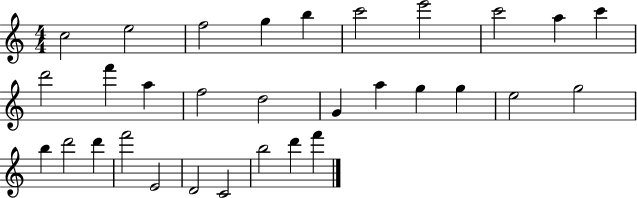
{
  \clef treble
  \numericTimeSignature
  \time 4/4
  \key c \major
  c''2 e''2 | f''2 g''4 b''4 | c'''2 e'''2 | c'''2 a''4 c'''4 | \break d'''2 f'''4 a''4 | f''2 d''2 | g'4 a''4 g''4 g''4 | e''2 g''2 | \break b''4 d'''2 d'''4 | f'''2 e'2 | d'2 c'2 | b''2 d'''4 f'''4 | \break \bar "|."
}